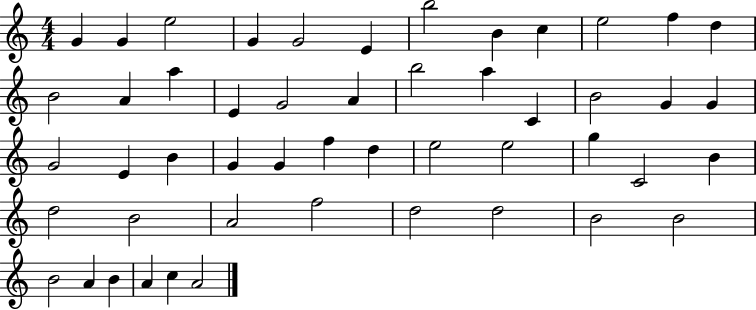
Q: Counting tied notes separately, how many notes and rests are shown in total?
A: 50